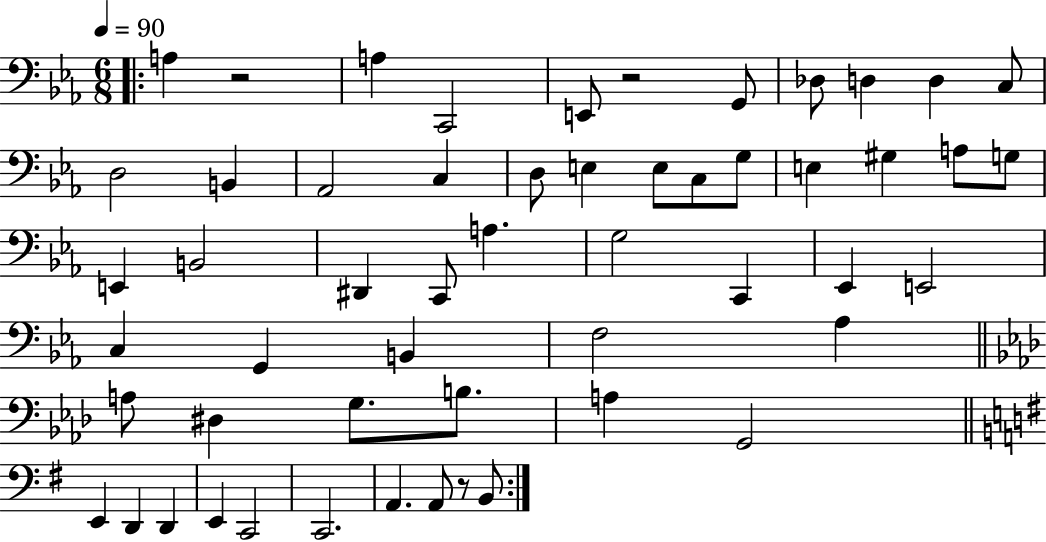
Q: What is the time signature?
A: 6/8